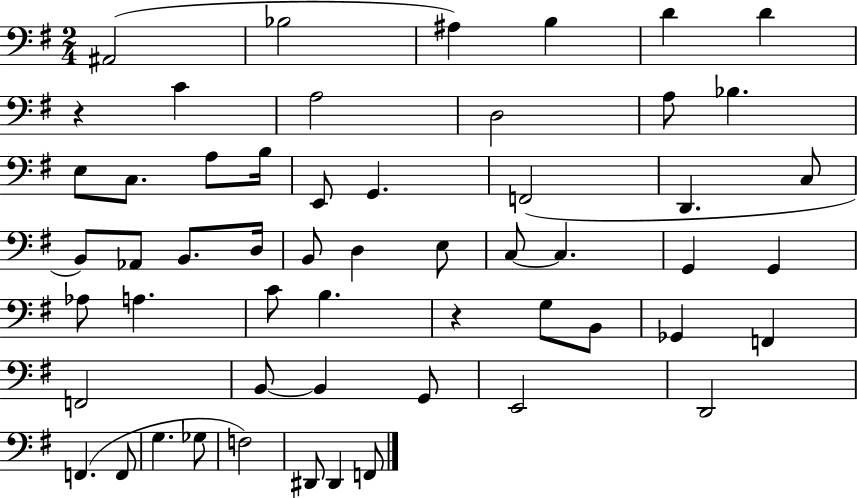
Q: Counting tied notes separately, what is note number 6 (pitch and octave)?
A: D4